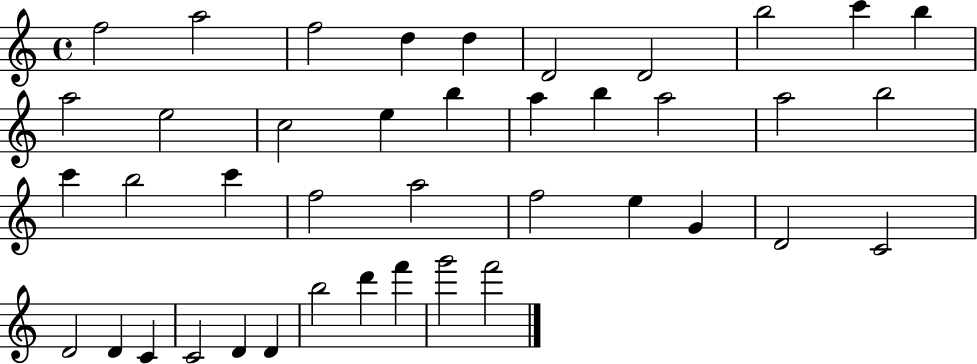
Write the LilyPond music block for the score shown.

{
  \clef treble
  \time 4/4
  \defaultTimeSignature
  \key c \major
  f''2 a''2 | f''2 d''4 d''4 | d'2 d'2 | b''2 c'''4 b''4 | \break a''2 e''2 | c''2 e''4 b''4 | a''4 b''4 a''2 | a''2 b''2 | \break c'''4 b''2 c'''4 | f''2 a''2 | f''2 e''4 g'4 | d'2 c'2 | \break d'2 d'4 c'4 | c'2 d'4 d'4 | b''2 d'''4 f'''4 | g'''2 f'''2 | \break \bar "|."
}